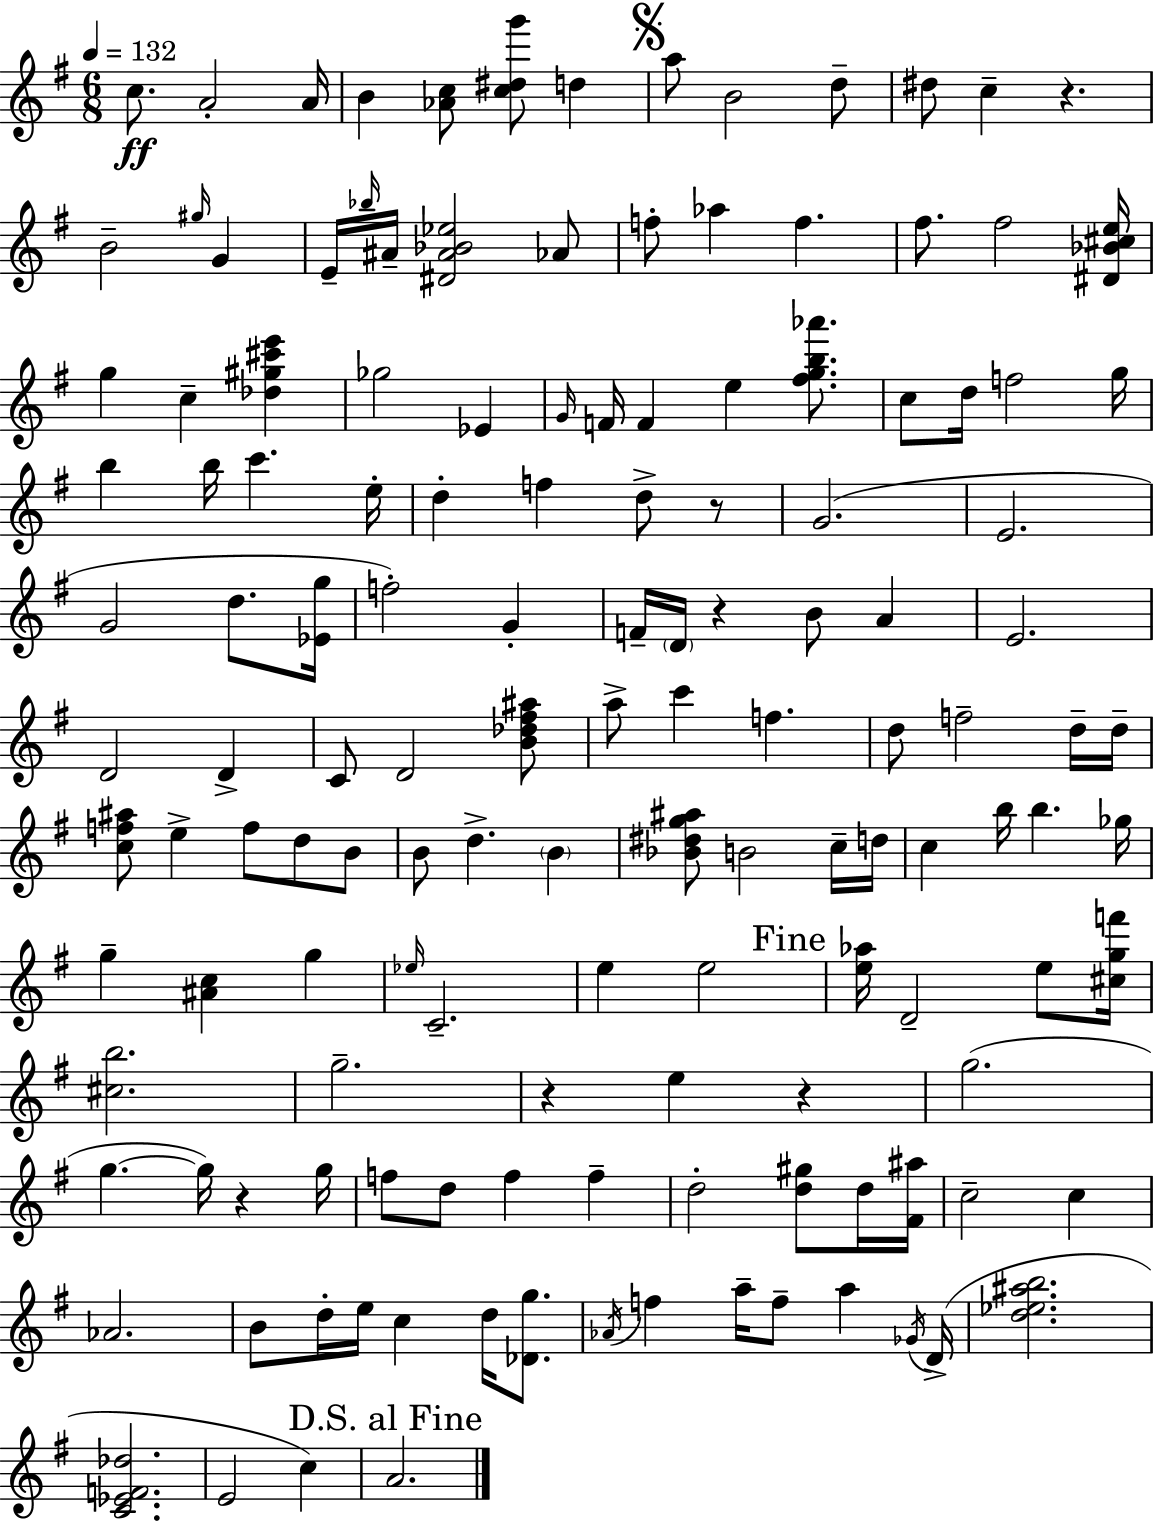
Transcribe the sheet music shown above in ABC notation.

X:1
T:
M:6/8
L:1/8
Q:1/4=132
K:Em
!ff!c3/2 .A4 A/2 | B2 [_Ac] [c^dg'] =d2 !segno!| a B4 !tenuto!d | ^d !tenuto!c2 z3 |
!tenuto!B4 {^g/2} =G2 | !tenuto!E/2 {_b/2} !tenuto!^A/2 [^D^A_B_e]4 _A | .=f _a2 =f3 | f3/2 f4 [^D_B^ce]/2 |
g2 !tenuto!c2 [_d^g^c'e']2 | _g4 _E2 | {G/2} =F/2 =F2 e2 [^fgb_a']3/2 | c d/2 =f4 g/2 |
b2 b/2 c'3 .e/2 | .d2 =f2 !accent!d z | (G6 | E6 |
G4 d3/2 [_Eg]/2 | .=f4) .G2 | !tenuto!=F/2 D/2 z2 B A2 | E6 |
D4 !accent!D2 | C D4 [B_df^a] | !accent!a c'2 =f3 | d !tenuto!=f4 !tenuto!d/2 !tenuto!d/2 |
[c=f^a] !accent!e2 =f d B | B !accent!d3 B2 | [_B^dg^a] =B4 !tenuto!c/2 =d/2 | c2 b/2 b3 _g/2 |
!tenuto!g2 [^Ac]2 g2 | {_e/2} !tenuto!C6 | e2 e4 "^Fine"| [e_a]/2 !tenuto!D4 e [^cg=f']/2 |
[^cb]6 | !tenuto!g6 | z2 e2 z2 | (g6 |
g3- g/2) z2 g/2 | =f d =f2 !tenuto!=f2 | .d4 [d^g] d/2 [F^a]/2 | !tenuto!c4 c2 |
_A6 | B .d/2 e/2 c2 d/2 [_Dg]3/2 | {/_A/2} =f2 !tenuto!=a/2 !tenuto!=f =a2 {/_G/2} (!accent!D/2 | [d_e^ab]6 |
[C_E=F_d]6 | E4 c2) | A6 "^D.S. al Fine"|]